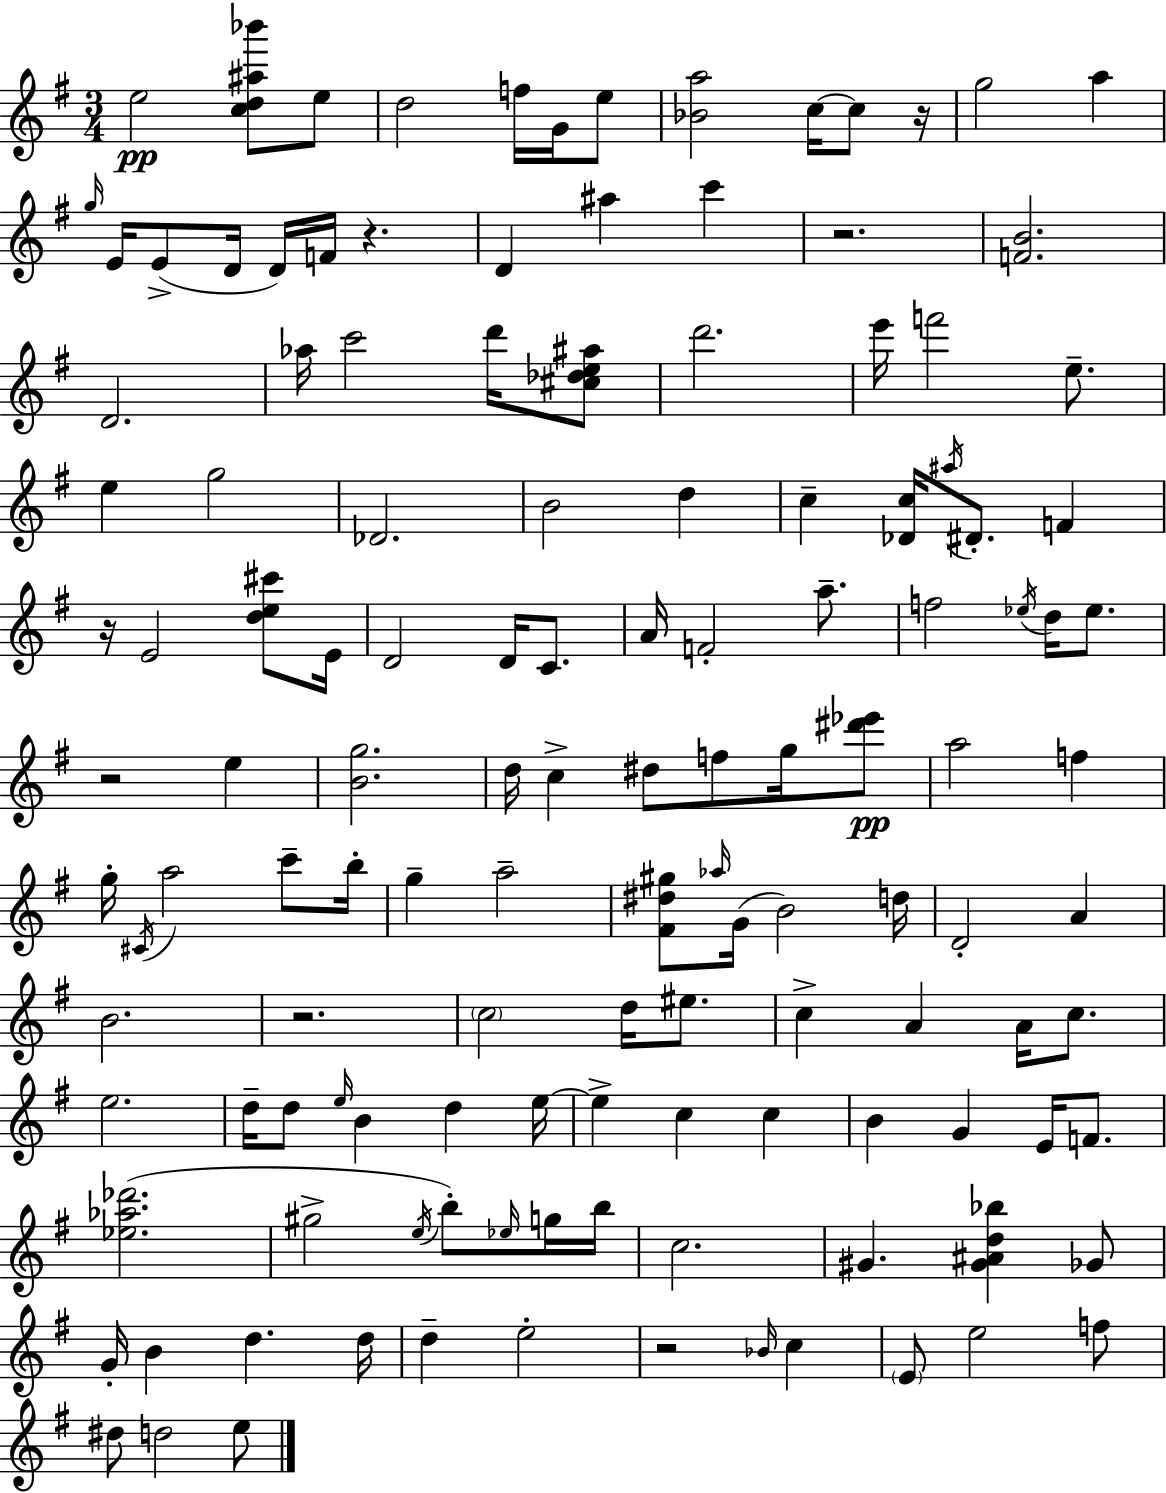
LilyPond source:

{
  \clef treble
  \numericTimeSignature
  \time 3/4
  \key e \minor
  e''2\pp <c'' d'' ais'' bes'''>8 e''8 | d''2 f''16 g'16 e''8 | <bes' a''>2 c''16~ c''8 r16 | g''2 a''4 | \break \grace { g''16 } e'16 e'8->( d'16 d'16) f'16 r4. | d'4 ais''4 c'''4 | r2. | <f' b'>2. | \break d'2. | aes''16 c'''2 d'''16 <cis'' des'' e'' ais''>8 | d'''2. | e'''16 f'''2 e''8.-- | \break e''4 g''2 | des'2. | b'2 d''4 | c''4-- <des' c''>16 \acciaccatura { ais''16 } dis'8.-. f'4 | \break r16 e'2 <d'' e'' cis'''>8 e'16 | d'2 d'16 c'8. | a'16 f'2-. a''8.-- | f''2 \acciaccatura { ees''16 } d''16 ees''8. | \break r2 e''4 | <b' g''>2. | d''16 c''4-> dis''8 f''8 g''16 <dis''' ees'''>8\pp | a''2 f''4 | \break g''16-. \acciaccatura { cis'16 } a''2 c'''8-- b''16-. | g''4-- a''2-- | <fis' dis'' gis''>8 \grace { aes''16 }( g'16 b'2) d''16 | d'2-. a'4 | \break b'2. | r2. | \parenthesize c''2 d''16 eis''8. | c''4-> a'4 a'16 c''8. | \break e''2. | d''16-- d''8 \grace { e''16 } b'4 d''4 e''16~ | e''4-> c''4 c''4 | b'4 g'4 e'16 f'8. | \break <ees'' aes'' des'''>2.( | gis''2-> \acciaccatura { e''16 }) b''8-. \grace { ees''16 } g''16 b''16 | c''2. | gis'4. <gis' ais' d'' bes''>4 ges'8 | \break g'16-. b'4 d''4. d''16 | d''4-- e''2-. | r2 \grace { bes'16 } c''4 | \parenthesize e'8 e''2 f''8 | \break dis''8 d''2 e''8 | \bar "|."
}